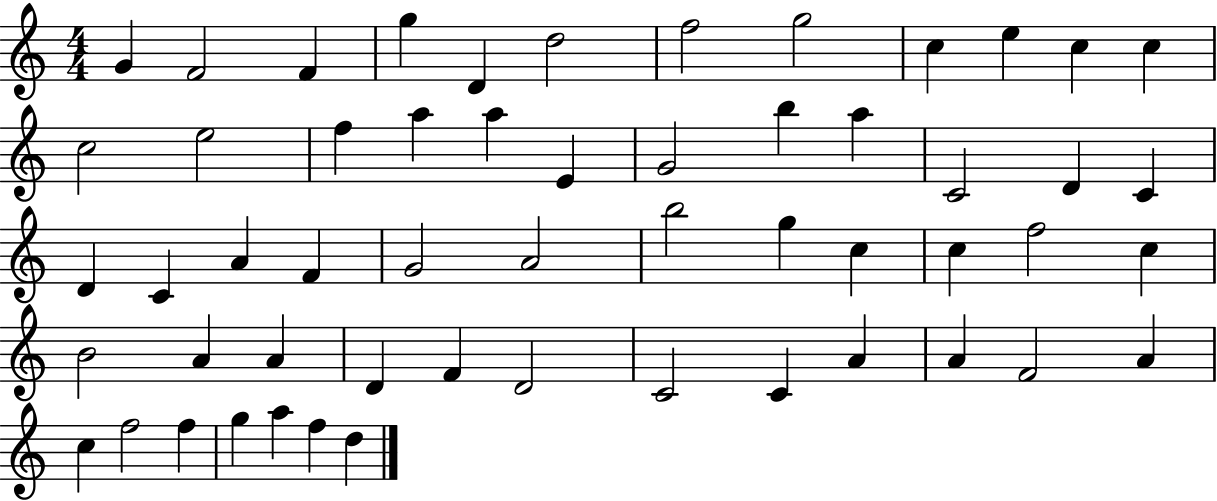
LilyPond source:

{
  \clef treble
  \numericTimeSignature
  \time 4/4
  \key c \major
  g'4 f'2 f'4 | g''4 d'4 d''2 | f''2 g''2 | c''4 e''4 c''4 c''4 | \break c''2 e''2 | f''4 a''4 a''4 e'4 | g'2 b''4 a''4 | c'2 d'4 c'4 | \break d'4 c'4 a'4 f'4 | g'2 a'2 | b''2 g''4 c''4 | c''4 f''2 c''4 | \break b'2 a'4 a'4 | d'4 f'4 d'2 | c'2 c'4 a'4 | a'4 f'2 a'4 | \break c''4 f''2 f''4 | g''4 a''4 f''4 d''4 | \bar "|."
}